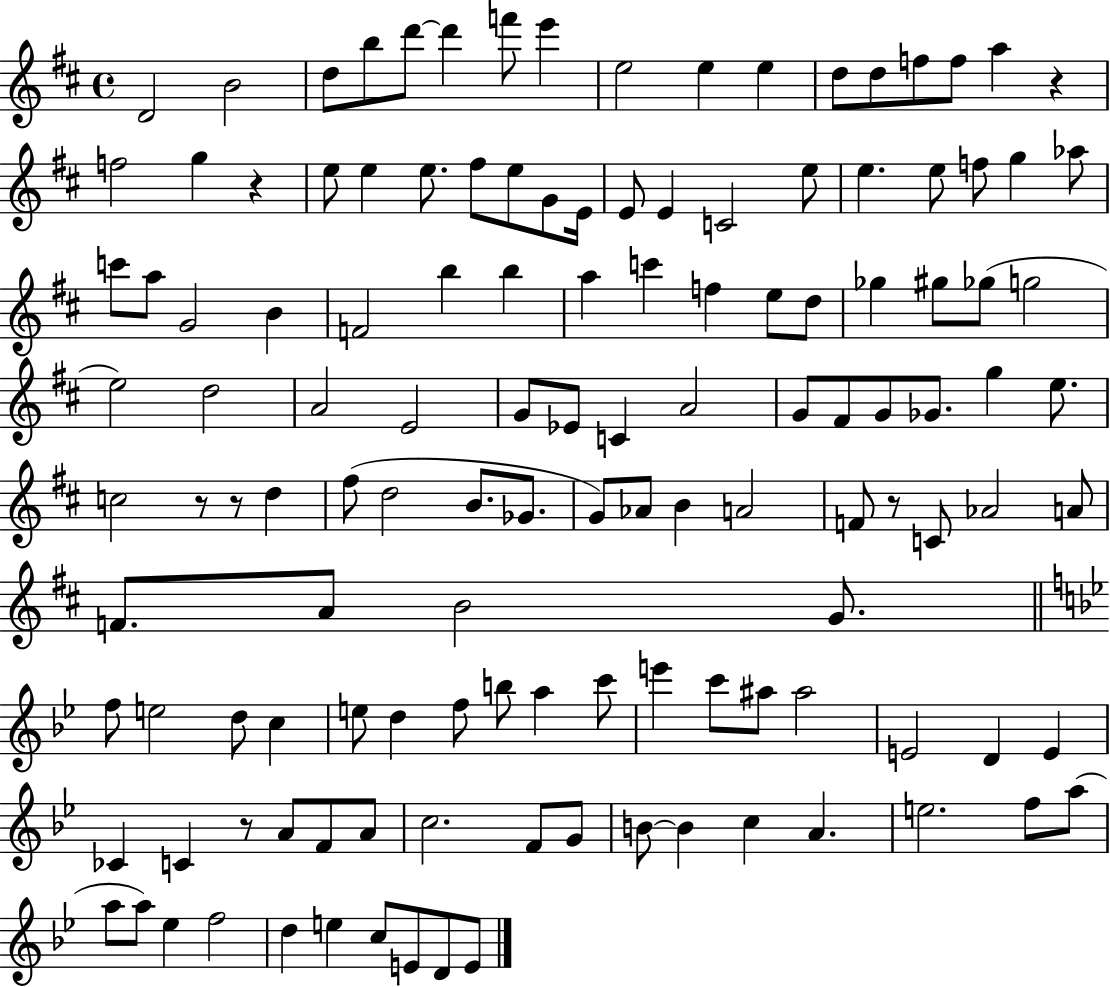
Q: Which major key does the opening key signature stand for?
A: D major